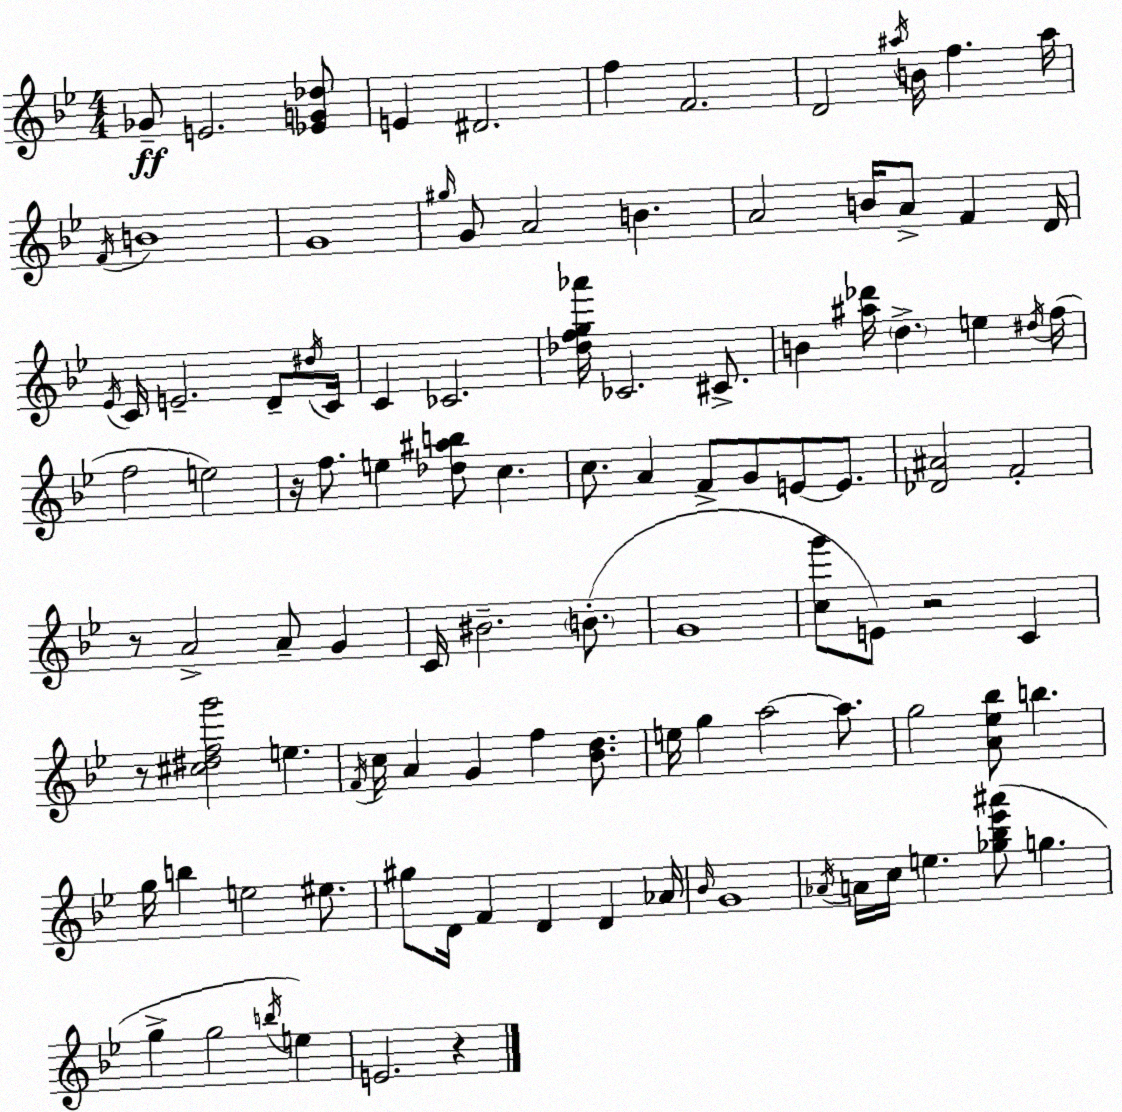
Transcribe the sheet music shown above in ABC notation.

X:1
T:
M:4/4
L:1/8
K:Gm
!ff!!tenuto!_G =E6 [_E=G_d] | =E2 ^D6 | f2 F6 | D4 {/^a/2} =B/2 f3 ^a/2 |
{/F/2} =B8 | G8 | {^g/2} =G A4 =B3 | A4 =B/2 !accent!A F2 D/2 |
{/E/2} C/2 !tenuto!=E6 !tenuto!D {/^d/2} C/2 | C2 _C6 | [_dfg_a']/2 _C6 !accent!^C3/2 | =B2 [^a_d']/2 !accent!=d3 =e2 {/^d/2} (f/2 |
f4 =e4) | z/2 f3/2 =e2 [_d^a=b] c3 | c3/2 A2 !accent!F G =E- =E3/2 | [_D^A]4 .F4 |
z !accent!A4 !tenuto!A G2 | C/2 !tenuto!^B6 (.=B3/2 | G8 | [cg'] =E) z4 C2 |
z [^c^dfg']4 =e3 | {/F/2} c/2 A2 G2 f2 [Bd]3/2 | =e/2 g2 a4- a3/2 | g4 [Aeb] =b3 |
g/2 =b2 =e4 ^e3/2 | ^g D/2 F2 D2 D2 _A/2 | {B/2} G8 | {/_A/2} =A/2 c/2 =e3 ([_gb_e'^a'] =g3 |
!accent!g2 g4 {/=b/2} =e2) | =E6 z2 |]